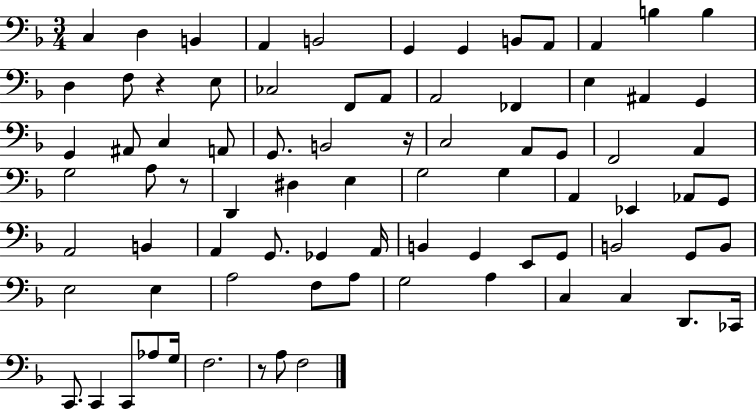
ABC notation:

X:1
T:
M:3/4
L:1/8
K:F clef=bass
C,2 D,2 =B,,2 | A,,2 =B,,4 | G,,2 G,,2 =B,, A,, | A,,2 =B,2 =B,2 |
D,2 F, z2 E, | _C,4 F,, A,, | A,,4 _F,,2 | E,2 ^A,,2 G,,2 |
G,,2 ^A,, C,2 =A,, | G,,3/2 =B,,4 z/2 | C,4 A,, G,, | F,,4 A,,2 |
G,4 A, z | D,,2 ^D,2 E,2 | G,4 G,2 | A,,2 _E,,2 _A,, G,, |
A,,4 =B,,2 | A,,2 G,,3/2 _G,,2 A,,/2 | =B,,2 G,,2 E,, G,, | =B,,4 G,, =B,, |
E,4 E,2 | A,4 F, A, | G,4 A,2 | C,2 C,2 D,,3/2 _C,,/2 |
C,,3/2 C,,2 C,, _A, G,/2 | F,6 | z A, F,4 |]